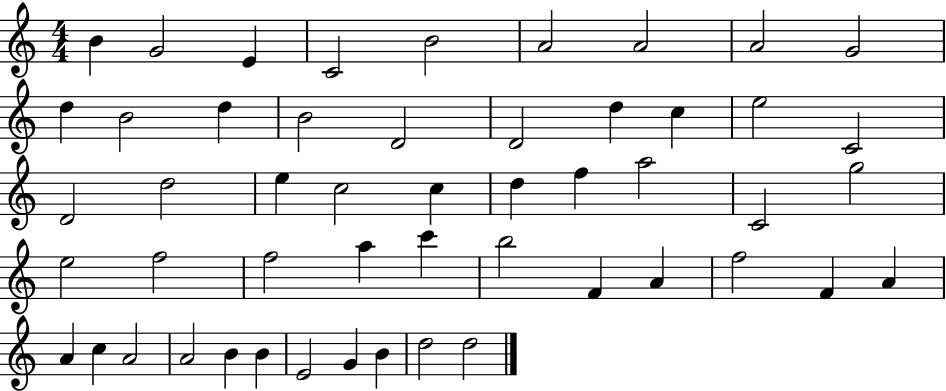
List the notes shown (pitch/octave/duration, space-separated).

B4/q G4/h E4/q C4/h B4/h A4/h A4/h A4/h G4/h D5/q B4/h D5/q B4/h D4/h D4/h D5/q C5/q E5/h C4/h D4/h D5/h E5/q C5/h C5/q D5/q F5/q A5/h C4/h G5/h E5/h F5/h F5/h A5/q C6/q B5/h F4/q A4/q F5/h F4/q A4/q A4/q C5/q A4/h A4/h B4/q B4/q E4/h G4/q B4/q D5/h D5/h